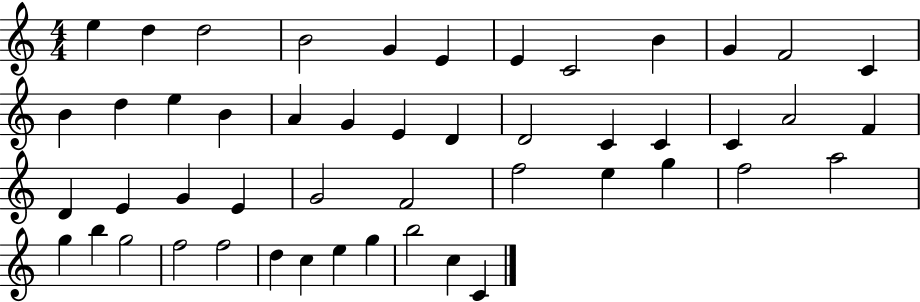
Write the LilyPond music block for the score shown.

{
  \clef treble
  \numericTimeSignature
  \time 4/4
  \key c \major
  e''4 d''4 d''2 | b'2 g'4 e'4 | e'4 c'2 b'4 | g'4 f'2 c'4 | \break b'4 d''4 e''4 b'4 | a'4 g'4 e'4 d'4 | d'2 c'4 c'4 | c'4 a'2 f'4 | \break d'4 e'4 g'4 e'4 | g'2 f'2 | f''2 e''4 g''4 | f''2 a''2 | \break g''4 b''4 g''2 | f''2 f''2 | d''4 c''4 e''4 g''4 | b''2 c''4 c'4 | \break \bar "|."
}